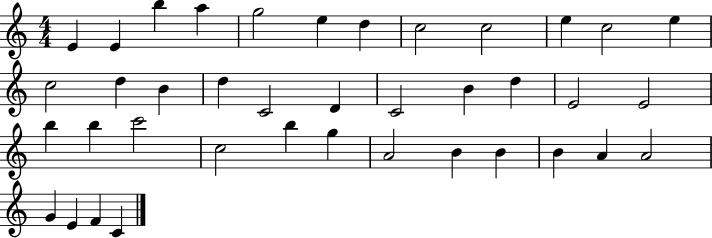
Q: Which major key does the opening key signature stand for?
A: C major